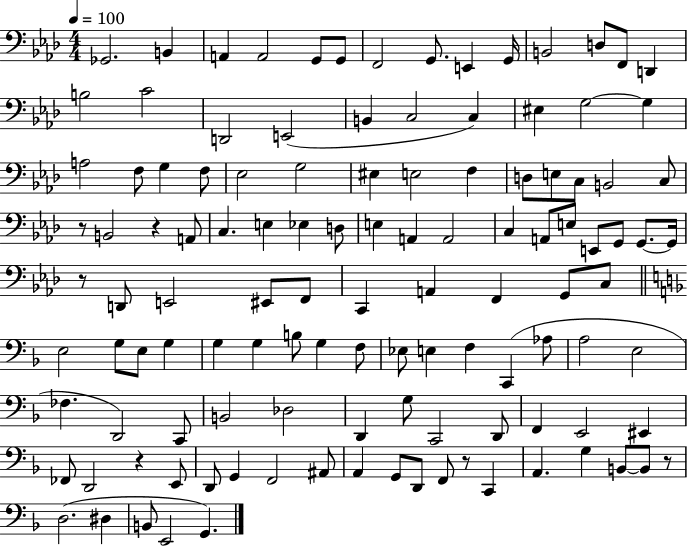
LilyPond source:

{
  \clef bass
  \numericTimeSignature
  \time 4/4
  \key aes \major
  \tempo 4 = 100
  ges,2. b,4 | a,4 a,2 g,8 g,8 | f,2 g,8. e,4 g,16 | b,2 d8 f,8 d,4 | \break b2 c'2 | d,2 e,2( | b,4 c2 c4) | eis4 g2~ g4 | \break a2 f8 g4 f8 | ees2 g2 | eis4 e2 f4 | d8 e8 c8 b,2 c8 | \break r8 b,2 r4 a,8 | c4. e4 ees4 d8 | e4 a,4 a,2 | c4 a,8 e8 e,8 g,8 g,8.~ g,16 | \break r8 d,8 e,2 eis,8 f,8 | c,4 a,4 f,4 g,8 c8 | \bar "||" \break \key f \major e2 g8 e8 g4 | g4 g4 b8 g4 f8 | ees8 e4 f4 c,4( aes8 | a2 e2 | \break fes4. d,2) c,8 | b,2 des2 | d,4 g8 c,2 d,8 | f,4 e,2 eis,4 | \break fes,8 d,2 r4 e,8 | d,8 g,4 f,2 ais,8 | a,4 g,8 d,8 f,8 r8 c,4 | a,4. g4 b,8~ b,8 r8 | \break d2.( dis4 | b,8 e,2 g,4.) | \bar "|."
}